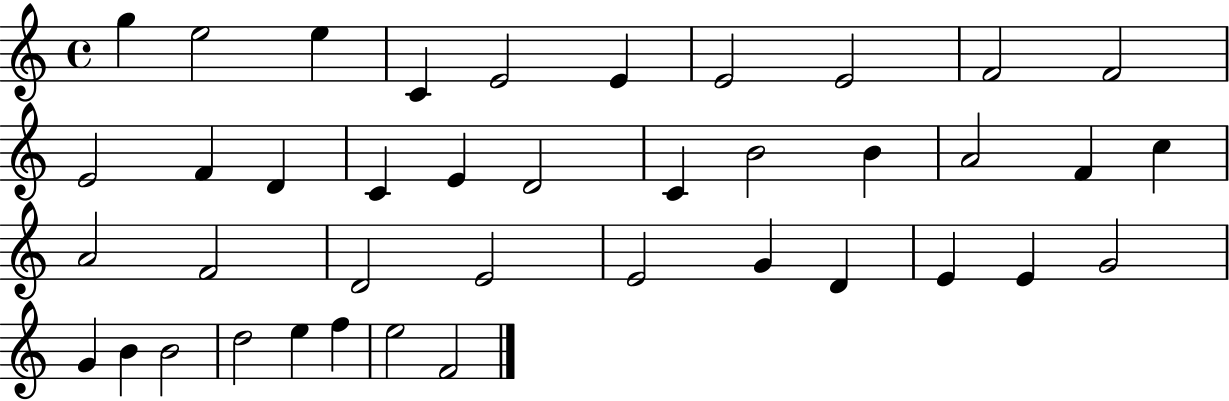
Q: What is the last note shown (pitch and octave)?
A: F4